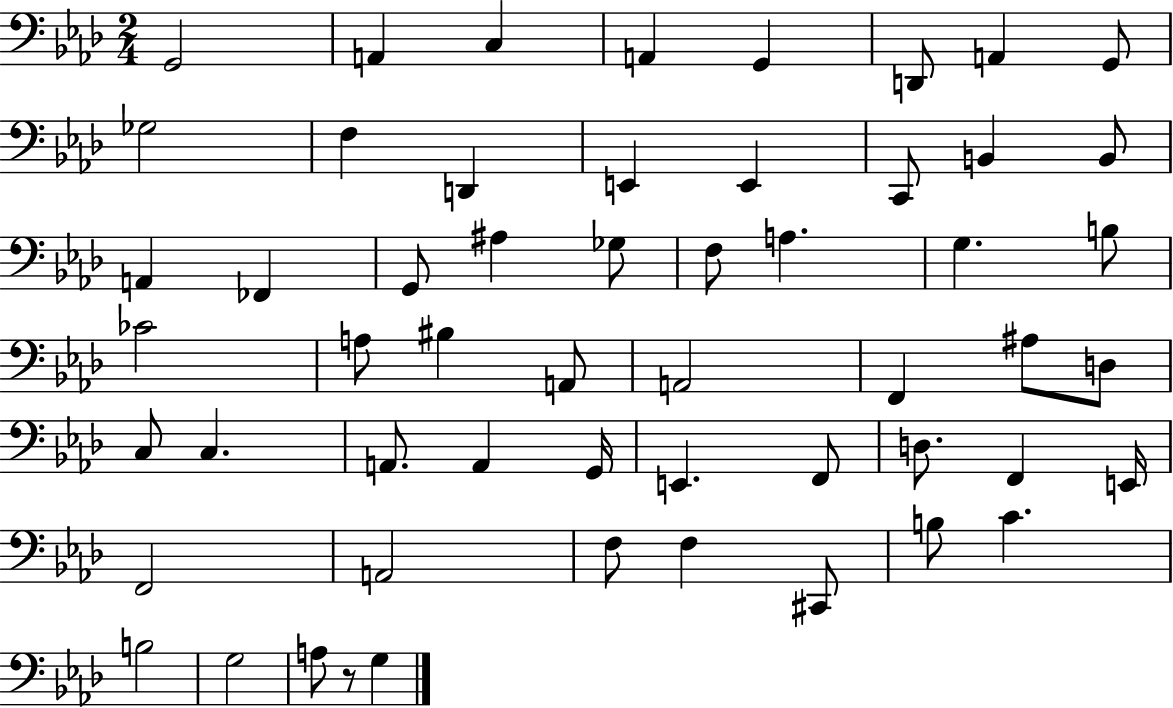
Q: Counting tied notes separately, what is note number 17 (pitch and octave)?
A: A2